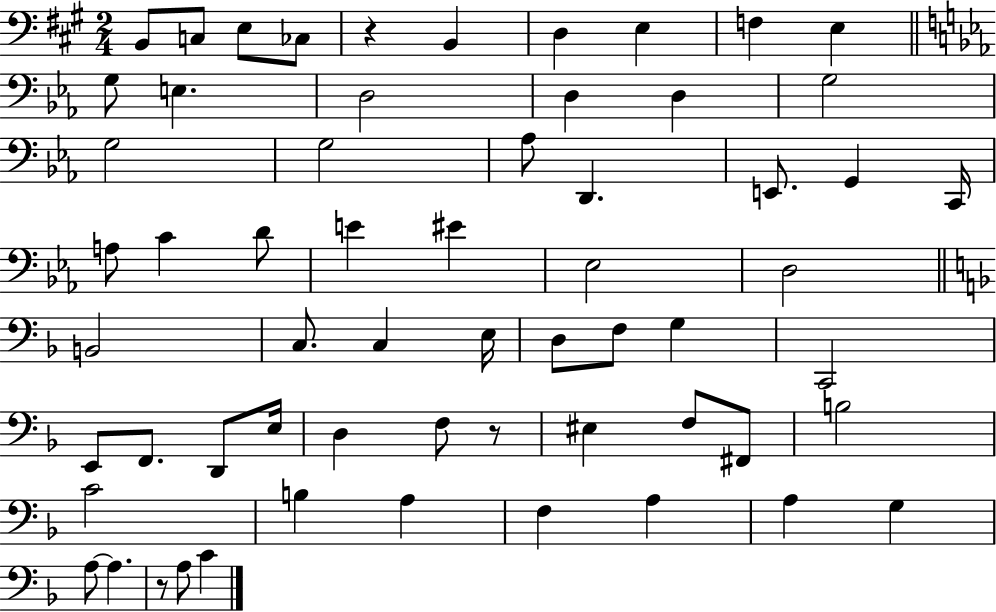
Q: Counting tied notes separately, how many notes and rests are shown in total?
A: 61